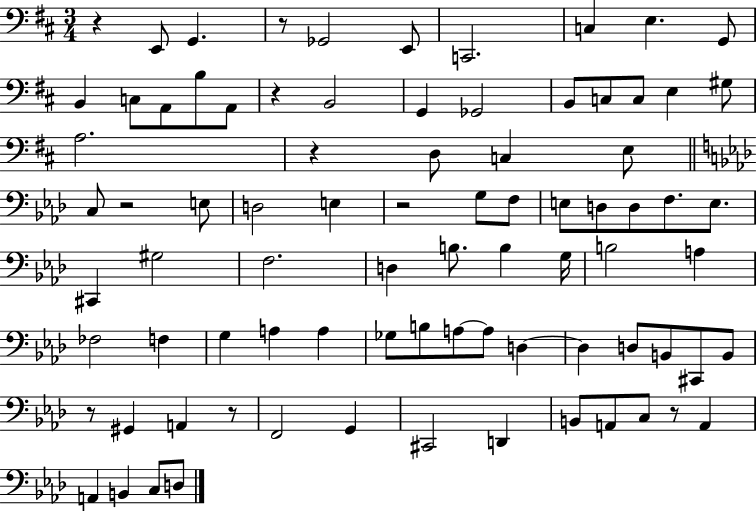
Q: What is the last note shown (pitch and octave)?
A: D3